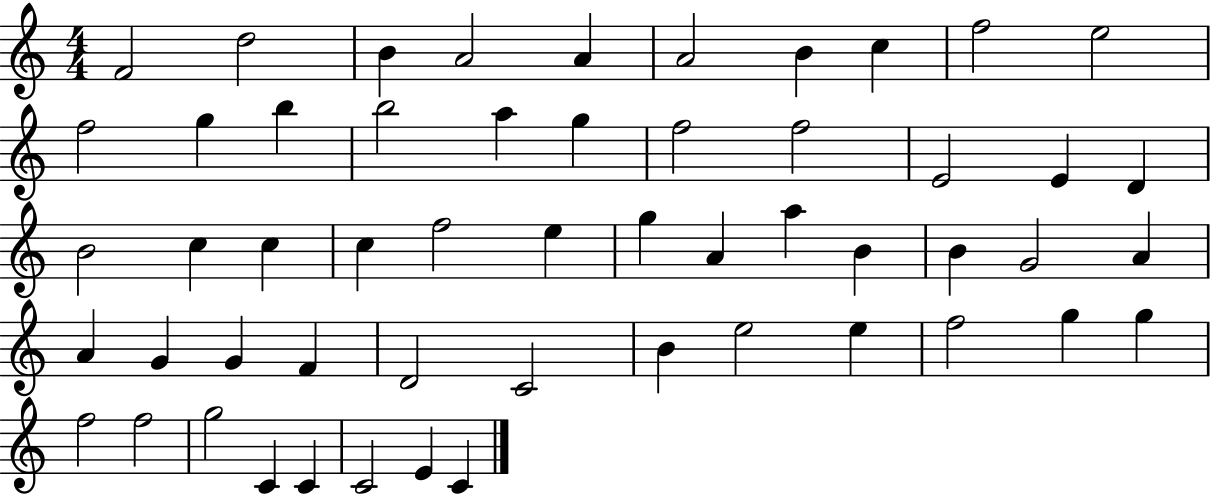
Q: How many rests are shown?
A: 0